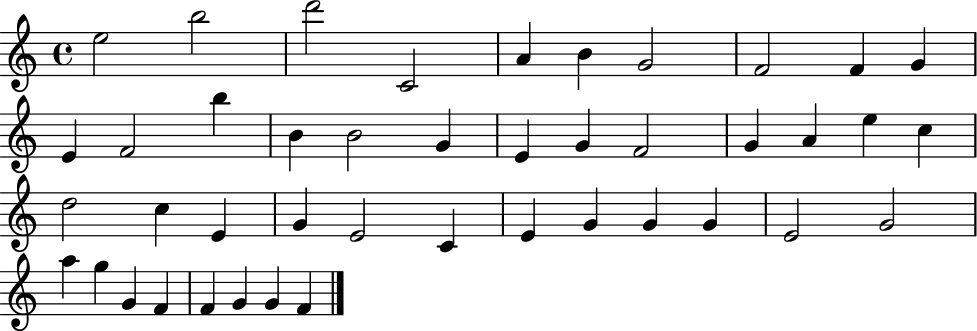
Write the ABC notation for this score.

X:1
T:
M:C
L:1/8
K:C
e4 b4 | d'4 C4 | A2 B2 G4 | F4 F2 G2 |
E2 F4 b2 | B2 B4 G2 | E2 G2 F4 | G2 A2 e2 c2 |
d4 c2 E2 | G2 E4 C2 | E2 G2 G2 G2 | E4 G4 |
a2 g2 G2 F2 | F2 G2 G2 F2 |]